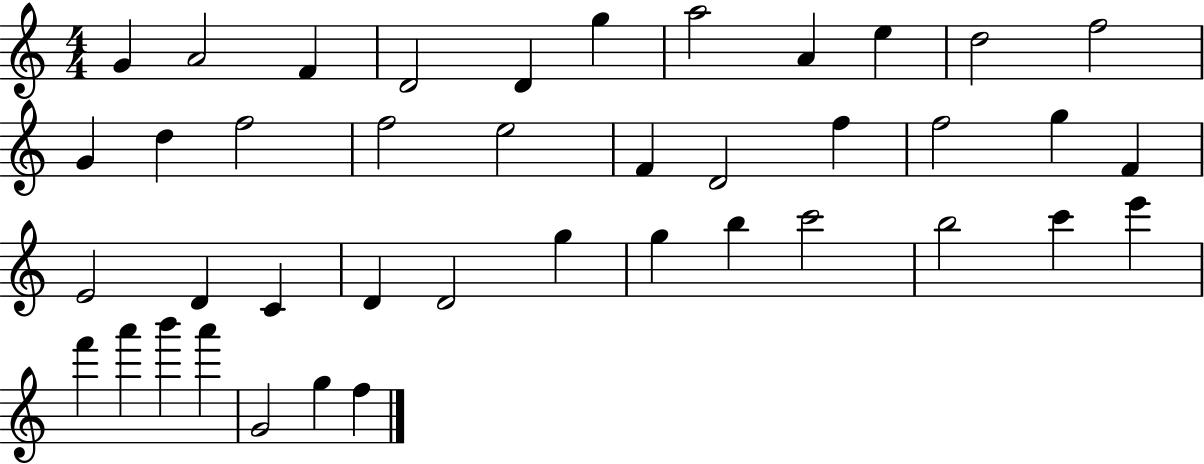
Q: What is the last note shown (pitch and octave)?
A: F5